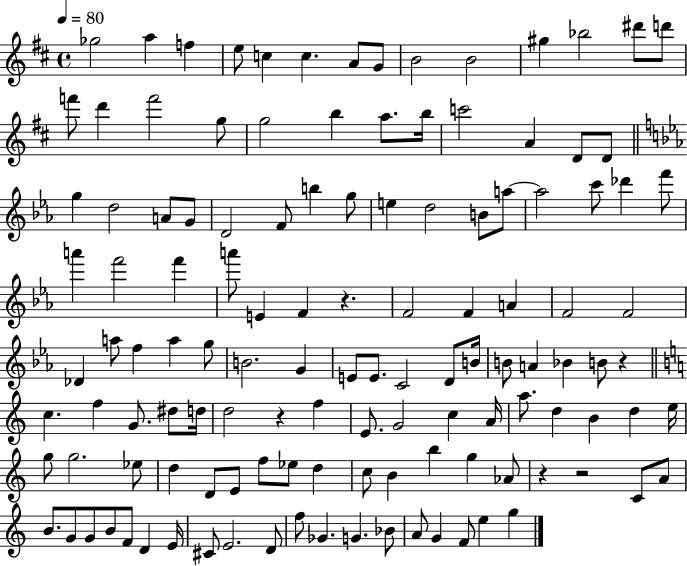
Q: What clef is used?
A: treble